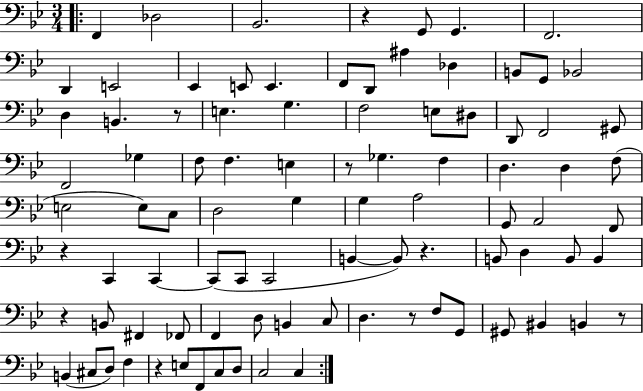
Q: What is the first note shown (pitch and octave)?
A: F2